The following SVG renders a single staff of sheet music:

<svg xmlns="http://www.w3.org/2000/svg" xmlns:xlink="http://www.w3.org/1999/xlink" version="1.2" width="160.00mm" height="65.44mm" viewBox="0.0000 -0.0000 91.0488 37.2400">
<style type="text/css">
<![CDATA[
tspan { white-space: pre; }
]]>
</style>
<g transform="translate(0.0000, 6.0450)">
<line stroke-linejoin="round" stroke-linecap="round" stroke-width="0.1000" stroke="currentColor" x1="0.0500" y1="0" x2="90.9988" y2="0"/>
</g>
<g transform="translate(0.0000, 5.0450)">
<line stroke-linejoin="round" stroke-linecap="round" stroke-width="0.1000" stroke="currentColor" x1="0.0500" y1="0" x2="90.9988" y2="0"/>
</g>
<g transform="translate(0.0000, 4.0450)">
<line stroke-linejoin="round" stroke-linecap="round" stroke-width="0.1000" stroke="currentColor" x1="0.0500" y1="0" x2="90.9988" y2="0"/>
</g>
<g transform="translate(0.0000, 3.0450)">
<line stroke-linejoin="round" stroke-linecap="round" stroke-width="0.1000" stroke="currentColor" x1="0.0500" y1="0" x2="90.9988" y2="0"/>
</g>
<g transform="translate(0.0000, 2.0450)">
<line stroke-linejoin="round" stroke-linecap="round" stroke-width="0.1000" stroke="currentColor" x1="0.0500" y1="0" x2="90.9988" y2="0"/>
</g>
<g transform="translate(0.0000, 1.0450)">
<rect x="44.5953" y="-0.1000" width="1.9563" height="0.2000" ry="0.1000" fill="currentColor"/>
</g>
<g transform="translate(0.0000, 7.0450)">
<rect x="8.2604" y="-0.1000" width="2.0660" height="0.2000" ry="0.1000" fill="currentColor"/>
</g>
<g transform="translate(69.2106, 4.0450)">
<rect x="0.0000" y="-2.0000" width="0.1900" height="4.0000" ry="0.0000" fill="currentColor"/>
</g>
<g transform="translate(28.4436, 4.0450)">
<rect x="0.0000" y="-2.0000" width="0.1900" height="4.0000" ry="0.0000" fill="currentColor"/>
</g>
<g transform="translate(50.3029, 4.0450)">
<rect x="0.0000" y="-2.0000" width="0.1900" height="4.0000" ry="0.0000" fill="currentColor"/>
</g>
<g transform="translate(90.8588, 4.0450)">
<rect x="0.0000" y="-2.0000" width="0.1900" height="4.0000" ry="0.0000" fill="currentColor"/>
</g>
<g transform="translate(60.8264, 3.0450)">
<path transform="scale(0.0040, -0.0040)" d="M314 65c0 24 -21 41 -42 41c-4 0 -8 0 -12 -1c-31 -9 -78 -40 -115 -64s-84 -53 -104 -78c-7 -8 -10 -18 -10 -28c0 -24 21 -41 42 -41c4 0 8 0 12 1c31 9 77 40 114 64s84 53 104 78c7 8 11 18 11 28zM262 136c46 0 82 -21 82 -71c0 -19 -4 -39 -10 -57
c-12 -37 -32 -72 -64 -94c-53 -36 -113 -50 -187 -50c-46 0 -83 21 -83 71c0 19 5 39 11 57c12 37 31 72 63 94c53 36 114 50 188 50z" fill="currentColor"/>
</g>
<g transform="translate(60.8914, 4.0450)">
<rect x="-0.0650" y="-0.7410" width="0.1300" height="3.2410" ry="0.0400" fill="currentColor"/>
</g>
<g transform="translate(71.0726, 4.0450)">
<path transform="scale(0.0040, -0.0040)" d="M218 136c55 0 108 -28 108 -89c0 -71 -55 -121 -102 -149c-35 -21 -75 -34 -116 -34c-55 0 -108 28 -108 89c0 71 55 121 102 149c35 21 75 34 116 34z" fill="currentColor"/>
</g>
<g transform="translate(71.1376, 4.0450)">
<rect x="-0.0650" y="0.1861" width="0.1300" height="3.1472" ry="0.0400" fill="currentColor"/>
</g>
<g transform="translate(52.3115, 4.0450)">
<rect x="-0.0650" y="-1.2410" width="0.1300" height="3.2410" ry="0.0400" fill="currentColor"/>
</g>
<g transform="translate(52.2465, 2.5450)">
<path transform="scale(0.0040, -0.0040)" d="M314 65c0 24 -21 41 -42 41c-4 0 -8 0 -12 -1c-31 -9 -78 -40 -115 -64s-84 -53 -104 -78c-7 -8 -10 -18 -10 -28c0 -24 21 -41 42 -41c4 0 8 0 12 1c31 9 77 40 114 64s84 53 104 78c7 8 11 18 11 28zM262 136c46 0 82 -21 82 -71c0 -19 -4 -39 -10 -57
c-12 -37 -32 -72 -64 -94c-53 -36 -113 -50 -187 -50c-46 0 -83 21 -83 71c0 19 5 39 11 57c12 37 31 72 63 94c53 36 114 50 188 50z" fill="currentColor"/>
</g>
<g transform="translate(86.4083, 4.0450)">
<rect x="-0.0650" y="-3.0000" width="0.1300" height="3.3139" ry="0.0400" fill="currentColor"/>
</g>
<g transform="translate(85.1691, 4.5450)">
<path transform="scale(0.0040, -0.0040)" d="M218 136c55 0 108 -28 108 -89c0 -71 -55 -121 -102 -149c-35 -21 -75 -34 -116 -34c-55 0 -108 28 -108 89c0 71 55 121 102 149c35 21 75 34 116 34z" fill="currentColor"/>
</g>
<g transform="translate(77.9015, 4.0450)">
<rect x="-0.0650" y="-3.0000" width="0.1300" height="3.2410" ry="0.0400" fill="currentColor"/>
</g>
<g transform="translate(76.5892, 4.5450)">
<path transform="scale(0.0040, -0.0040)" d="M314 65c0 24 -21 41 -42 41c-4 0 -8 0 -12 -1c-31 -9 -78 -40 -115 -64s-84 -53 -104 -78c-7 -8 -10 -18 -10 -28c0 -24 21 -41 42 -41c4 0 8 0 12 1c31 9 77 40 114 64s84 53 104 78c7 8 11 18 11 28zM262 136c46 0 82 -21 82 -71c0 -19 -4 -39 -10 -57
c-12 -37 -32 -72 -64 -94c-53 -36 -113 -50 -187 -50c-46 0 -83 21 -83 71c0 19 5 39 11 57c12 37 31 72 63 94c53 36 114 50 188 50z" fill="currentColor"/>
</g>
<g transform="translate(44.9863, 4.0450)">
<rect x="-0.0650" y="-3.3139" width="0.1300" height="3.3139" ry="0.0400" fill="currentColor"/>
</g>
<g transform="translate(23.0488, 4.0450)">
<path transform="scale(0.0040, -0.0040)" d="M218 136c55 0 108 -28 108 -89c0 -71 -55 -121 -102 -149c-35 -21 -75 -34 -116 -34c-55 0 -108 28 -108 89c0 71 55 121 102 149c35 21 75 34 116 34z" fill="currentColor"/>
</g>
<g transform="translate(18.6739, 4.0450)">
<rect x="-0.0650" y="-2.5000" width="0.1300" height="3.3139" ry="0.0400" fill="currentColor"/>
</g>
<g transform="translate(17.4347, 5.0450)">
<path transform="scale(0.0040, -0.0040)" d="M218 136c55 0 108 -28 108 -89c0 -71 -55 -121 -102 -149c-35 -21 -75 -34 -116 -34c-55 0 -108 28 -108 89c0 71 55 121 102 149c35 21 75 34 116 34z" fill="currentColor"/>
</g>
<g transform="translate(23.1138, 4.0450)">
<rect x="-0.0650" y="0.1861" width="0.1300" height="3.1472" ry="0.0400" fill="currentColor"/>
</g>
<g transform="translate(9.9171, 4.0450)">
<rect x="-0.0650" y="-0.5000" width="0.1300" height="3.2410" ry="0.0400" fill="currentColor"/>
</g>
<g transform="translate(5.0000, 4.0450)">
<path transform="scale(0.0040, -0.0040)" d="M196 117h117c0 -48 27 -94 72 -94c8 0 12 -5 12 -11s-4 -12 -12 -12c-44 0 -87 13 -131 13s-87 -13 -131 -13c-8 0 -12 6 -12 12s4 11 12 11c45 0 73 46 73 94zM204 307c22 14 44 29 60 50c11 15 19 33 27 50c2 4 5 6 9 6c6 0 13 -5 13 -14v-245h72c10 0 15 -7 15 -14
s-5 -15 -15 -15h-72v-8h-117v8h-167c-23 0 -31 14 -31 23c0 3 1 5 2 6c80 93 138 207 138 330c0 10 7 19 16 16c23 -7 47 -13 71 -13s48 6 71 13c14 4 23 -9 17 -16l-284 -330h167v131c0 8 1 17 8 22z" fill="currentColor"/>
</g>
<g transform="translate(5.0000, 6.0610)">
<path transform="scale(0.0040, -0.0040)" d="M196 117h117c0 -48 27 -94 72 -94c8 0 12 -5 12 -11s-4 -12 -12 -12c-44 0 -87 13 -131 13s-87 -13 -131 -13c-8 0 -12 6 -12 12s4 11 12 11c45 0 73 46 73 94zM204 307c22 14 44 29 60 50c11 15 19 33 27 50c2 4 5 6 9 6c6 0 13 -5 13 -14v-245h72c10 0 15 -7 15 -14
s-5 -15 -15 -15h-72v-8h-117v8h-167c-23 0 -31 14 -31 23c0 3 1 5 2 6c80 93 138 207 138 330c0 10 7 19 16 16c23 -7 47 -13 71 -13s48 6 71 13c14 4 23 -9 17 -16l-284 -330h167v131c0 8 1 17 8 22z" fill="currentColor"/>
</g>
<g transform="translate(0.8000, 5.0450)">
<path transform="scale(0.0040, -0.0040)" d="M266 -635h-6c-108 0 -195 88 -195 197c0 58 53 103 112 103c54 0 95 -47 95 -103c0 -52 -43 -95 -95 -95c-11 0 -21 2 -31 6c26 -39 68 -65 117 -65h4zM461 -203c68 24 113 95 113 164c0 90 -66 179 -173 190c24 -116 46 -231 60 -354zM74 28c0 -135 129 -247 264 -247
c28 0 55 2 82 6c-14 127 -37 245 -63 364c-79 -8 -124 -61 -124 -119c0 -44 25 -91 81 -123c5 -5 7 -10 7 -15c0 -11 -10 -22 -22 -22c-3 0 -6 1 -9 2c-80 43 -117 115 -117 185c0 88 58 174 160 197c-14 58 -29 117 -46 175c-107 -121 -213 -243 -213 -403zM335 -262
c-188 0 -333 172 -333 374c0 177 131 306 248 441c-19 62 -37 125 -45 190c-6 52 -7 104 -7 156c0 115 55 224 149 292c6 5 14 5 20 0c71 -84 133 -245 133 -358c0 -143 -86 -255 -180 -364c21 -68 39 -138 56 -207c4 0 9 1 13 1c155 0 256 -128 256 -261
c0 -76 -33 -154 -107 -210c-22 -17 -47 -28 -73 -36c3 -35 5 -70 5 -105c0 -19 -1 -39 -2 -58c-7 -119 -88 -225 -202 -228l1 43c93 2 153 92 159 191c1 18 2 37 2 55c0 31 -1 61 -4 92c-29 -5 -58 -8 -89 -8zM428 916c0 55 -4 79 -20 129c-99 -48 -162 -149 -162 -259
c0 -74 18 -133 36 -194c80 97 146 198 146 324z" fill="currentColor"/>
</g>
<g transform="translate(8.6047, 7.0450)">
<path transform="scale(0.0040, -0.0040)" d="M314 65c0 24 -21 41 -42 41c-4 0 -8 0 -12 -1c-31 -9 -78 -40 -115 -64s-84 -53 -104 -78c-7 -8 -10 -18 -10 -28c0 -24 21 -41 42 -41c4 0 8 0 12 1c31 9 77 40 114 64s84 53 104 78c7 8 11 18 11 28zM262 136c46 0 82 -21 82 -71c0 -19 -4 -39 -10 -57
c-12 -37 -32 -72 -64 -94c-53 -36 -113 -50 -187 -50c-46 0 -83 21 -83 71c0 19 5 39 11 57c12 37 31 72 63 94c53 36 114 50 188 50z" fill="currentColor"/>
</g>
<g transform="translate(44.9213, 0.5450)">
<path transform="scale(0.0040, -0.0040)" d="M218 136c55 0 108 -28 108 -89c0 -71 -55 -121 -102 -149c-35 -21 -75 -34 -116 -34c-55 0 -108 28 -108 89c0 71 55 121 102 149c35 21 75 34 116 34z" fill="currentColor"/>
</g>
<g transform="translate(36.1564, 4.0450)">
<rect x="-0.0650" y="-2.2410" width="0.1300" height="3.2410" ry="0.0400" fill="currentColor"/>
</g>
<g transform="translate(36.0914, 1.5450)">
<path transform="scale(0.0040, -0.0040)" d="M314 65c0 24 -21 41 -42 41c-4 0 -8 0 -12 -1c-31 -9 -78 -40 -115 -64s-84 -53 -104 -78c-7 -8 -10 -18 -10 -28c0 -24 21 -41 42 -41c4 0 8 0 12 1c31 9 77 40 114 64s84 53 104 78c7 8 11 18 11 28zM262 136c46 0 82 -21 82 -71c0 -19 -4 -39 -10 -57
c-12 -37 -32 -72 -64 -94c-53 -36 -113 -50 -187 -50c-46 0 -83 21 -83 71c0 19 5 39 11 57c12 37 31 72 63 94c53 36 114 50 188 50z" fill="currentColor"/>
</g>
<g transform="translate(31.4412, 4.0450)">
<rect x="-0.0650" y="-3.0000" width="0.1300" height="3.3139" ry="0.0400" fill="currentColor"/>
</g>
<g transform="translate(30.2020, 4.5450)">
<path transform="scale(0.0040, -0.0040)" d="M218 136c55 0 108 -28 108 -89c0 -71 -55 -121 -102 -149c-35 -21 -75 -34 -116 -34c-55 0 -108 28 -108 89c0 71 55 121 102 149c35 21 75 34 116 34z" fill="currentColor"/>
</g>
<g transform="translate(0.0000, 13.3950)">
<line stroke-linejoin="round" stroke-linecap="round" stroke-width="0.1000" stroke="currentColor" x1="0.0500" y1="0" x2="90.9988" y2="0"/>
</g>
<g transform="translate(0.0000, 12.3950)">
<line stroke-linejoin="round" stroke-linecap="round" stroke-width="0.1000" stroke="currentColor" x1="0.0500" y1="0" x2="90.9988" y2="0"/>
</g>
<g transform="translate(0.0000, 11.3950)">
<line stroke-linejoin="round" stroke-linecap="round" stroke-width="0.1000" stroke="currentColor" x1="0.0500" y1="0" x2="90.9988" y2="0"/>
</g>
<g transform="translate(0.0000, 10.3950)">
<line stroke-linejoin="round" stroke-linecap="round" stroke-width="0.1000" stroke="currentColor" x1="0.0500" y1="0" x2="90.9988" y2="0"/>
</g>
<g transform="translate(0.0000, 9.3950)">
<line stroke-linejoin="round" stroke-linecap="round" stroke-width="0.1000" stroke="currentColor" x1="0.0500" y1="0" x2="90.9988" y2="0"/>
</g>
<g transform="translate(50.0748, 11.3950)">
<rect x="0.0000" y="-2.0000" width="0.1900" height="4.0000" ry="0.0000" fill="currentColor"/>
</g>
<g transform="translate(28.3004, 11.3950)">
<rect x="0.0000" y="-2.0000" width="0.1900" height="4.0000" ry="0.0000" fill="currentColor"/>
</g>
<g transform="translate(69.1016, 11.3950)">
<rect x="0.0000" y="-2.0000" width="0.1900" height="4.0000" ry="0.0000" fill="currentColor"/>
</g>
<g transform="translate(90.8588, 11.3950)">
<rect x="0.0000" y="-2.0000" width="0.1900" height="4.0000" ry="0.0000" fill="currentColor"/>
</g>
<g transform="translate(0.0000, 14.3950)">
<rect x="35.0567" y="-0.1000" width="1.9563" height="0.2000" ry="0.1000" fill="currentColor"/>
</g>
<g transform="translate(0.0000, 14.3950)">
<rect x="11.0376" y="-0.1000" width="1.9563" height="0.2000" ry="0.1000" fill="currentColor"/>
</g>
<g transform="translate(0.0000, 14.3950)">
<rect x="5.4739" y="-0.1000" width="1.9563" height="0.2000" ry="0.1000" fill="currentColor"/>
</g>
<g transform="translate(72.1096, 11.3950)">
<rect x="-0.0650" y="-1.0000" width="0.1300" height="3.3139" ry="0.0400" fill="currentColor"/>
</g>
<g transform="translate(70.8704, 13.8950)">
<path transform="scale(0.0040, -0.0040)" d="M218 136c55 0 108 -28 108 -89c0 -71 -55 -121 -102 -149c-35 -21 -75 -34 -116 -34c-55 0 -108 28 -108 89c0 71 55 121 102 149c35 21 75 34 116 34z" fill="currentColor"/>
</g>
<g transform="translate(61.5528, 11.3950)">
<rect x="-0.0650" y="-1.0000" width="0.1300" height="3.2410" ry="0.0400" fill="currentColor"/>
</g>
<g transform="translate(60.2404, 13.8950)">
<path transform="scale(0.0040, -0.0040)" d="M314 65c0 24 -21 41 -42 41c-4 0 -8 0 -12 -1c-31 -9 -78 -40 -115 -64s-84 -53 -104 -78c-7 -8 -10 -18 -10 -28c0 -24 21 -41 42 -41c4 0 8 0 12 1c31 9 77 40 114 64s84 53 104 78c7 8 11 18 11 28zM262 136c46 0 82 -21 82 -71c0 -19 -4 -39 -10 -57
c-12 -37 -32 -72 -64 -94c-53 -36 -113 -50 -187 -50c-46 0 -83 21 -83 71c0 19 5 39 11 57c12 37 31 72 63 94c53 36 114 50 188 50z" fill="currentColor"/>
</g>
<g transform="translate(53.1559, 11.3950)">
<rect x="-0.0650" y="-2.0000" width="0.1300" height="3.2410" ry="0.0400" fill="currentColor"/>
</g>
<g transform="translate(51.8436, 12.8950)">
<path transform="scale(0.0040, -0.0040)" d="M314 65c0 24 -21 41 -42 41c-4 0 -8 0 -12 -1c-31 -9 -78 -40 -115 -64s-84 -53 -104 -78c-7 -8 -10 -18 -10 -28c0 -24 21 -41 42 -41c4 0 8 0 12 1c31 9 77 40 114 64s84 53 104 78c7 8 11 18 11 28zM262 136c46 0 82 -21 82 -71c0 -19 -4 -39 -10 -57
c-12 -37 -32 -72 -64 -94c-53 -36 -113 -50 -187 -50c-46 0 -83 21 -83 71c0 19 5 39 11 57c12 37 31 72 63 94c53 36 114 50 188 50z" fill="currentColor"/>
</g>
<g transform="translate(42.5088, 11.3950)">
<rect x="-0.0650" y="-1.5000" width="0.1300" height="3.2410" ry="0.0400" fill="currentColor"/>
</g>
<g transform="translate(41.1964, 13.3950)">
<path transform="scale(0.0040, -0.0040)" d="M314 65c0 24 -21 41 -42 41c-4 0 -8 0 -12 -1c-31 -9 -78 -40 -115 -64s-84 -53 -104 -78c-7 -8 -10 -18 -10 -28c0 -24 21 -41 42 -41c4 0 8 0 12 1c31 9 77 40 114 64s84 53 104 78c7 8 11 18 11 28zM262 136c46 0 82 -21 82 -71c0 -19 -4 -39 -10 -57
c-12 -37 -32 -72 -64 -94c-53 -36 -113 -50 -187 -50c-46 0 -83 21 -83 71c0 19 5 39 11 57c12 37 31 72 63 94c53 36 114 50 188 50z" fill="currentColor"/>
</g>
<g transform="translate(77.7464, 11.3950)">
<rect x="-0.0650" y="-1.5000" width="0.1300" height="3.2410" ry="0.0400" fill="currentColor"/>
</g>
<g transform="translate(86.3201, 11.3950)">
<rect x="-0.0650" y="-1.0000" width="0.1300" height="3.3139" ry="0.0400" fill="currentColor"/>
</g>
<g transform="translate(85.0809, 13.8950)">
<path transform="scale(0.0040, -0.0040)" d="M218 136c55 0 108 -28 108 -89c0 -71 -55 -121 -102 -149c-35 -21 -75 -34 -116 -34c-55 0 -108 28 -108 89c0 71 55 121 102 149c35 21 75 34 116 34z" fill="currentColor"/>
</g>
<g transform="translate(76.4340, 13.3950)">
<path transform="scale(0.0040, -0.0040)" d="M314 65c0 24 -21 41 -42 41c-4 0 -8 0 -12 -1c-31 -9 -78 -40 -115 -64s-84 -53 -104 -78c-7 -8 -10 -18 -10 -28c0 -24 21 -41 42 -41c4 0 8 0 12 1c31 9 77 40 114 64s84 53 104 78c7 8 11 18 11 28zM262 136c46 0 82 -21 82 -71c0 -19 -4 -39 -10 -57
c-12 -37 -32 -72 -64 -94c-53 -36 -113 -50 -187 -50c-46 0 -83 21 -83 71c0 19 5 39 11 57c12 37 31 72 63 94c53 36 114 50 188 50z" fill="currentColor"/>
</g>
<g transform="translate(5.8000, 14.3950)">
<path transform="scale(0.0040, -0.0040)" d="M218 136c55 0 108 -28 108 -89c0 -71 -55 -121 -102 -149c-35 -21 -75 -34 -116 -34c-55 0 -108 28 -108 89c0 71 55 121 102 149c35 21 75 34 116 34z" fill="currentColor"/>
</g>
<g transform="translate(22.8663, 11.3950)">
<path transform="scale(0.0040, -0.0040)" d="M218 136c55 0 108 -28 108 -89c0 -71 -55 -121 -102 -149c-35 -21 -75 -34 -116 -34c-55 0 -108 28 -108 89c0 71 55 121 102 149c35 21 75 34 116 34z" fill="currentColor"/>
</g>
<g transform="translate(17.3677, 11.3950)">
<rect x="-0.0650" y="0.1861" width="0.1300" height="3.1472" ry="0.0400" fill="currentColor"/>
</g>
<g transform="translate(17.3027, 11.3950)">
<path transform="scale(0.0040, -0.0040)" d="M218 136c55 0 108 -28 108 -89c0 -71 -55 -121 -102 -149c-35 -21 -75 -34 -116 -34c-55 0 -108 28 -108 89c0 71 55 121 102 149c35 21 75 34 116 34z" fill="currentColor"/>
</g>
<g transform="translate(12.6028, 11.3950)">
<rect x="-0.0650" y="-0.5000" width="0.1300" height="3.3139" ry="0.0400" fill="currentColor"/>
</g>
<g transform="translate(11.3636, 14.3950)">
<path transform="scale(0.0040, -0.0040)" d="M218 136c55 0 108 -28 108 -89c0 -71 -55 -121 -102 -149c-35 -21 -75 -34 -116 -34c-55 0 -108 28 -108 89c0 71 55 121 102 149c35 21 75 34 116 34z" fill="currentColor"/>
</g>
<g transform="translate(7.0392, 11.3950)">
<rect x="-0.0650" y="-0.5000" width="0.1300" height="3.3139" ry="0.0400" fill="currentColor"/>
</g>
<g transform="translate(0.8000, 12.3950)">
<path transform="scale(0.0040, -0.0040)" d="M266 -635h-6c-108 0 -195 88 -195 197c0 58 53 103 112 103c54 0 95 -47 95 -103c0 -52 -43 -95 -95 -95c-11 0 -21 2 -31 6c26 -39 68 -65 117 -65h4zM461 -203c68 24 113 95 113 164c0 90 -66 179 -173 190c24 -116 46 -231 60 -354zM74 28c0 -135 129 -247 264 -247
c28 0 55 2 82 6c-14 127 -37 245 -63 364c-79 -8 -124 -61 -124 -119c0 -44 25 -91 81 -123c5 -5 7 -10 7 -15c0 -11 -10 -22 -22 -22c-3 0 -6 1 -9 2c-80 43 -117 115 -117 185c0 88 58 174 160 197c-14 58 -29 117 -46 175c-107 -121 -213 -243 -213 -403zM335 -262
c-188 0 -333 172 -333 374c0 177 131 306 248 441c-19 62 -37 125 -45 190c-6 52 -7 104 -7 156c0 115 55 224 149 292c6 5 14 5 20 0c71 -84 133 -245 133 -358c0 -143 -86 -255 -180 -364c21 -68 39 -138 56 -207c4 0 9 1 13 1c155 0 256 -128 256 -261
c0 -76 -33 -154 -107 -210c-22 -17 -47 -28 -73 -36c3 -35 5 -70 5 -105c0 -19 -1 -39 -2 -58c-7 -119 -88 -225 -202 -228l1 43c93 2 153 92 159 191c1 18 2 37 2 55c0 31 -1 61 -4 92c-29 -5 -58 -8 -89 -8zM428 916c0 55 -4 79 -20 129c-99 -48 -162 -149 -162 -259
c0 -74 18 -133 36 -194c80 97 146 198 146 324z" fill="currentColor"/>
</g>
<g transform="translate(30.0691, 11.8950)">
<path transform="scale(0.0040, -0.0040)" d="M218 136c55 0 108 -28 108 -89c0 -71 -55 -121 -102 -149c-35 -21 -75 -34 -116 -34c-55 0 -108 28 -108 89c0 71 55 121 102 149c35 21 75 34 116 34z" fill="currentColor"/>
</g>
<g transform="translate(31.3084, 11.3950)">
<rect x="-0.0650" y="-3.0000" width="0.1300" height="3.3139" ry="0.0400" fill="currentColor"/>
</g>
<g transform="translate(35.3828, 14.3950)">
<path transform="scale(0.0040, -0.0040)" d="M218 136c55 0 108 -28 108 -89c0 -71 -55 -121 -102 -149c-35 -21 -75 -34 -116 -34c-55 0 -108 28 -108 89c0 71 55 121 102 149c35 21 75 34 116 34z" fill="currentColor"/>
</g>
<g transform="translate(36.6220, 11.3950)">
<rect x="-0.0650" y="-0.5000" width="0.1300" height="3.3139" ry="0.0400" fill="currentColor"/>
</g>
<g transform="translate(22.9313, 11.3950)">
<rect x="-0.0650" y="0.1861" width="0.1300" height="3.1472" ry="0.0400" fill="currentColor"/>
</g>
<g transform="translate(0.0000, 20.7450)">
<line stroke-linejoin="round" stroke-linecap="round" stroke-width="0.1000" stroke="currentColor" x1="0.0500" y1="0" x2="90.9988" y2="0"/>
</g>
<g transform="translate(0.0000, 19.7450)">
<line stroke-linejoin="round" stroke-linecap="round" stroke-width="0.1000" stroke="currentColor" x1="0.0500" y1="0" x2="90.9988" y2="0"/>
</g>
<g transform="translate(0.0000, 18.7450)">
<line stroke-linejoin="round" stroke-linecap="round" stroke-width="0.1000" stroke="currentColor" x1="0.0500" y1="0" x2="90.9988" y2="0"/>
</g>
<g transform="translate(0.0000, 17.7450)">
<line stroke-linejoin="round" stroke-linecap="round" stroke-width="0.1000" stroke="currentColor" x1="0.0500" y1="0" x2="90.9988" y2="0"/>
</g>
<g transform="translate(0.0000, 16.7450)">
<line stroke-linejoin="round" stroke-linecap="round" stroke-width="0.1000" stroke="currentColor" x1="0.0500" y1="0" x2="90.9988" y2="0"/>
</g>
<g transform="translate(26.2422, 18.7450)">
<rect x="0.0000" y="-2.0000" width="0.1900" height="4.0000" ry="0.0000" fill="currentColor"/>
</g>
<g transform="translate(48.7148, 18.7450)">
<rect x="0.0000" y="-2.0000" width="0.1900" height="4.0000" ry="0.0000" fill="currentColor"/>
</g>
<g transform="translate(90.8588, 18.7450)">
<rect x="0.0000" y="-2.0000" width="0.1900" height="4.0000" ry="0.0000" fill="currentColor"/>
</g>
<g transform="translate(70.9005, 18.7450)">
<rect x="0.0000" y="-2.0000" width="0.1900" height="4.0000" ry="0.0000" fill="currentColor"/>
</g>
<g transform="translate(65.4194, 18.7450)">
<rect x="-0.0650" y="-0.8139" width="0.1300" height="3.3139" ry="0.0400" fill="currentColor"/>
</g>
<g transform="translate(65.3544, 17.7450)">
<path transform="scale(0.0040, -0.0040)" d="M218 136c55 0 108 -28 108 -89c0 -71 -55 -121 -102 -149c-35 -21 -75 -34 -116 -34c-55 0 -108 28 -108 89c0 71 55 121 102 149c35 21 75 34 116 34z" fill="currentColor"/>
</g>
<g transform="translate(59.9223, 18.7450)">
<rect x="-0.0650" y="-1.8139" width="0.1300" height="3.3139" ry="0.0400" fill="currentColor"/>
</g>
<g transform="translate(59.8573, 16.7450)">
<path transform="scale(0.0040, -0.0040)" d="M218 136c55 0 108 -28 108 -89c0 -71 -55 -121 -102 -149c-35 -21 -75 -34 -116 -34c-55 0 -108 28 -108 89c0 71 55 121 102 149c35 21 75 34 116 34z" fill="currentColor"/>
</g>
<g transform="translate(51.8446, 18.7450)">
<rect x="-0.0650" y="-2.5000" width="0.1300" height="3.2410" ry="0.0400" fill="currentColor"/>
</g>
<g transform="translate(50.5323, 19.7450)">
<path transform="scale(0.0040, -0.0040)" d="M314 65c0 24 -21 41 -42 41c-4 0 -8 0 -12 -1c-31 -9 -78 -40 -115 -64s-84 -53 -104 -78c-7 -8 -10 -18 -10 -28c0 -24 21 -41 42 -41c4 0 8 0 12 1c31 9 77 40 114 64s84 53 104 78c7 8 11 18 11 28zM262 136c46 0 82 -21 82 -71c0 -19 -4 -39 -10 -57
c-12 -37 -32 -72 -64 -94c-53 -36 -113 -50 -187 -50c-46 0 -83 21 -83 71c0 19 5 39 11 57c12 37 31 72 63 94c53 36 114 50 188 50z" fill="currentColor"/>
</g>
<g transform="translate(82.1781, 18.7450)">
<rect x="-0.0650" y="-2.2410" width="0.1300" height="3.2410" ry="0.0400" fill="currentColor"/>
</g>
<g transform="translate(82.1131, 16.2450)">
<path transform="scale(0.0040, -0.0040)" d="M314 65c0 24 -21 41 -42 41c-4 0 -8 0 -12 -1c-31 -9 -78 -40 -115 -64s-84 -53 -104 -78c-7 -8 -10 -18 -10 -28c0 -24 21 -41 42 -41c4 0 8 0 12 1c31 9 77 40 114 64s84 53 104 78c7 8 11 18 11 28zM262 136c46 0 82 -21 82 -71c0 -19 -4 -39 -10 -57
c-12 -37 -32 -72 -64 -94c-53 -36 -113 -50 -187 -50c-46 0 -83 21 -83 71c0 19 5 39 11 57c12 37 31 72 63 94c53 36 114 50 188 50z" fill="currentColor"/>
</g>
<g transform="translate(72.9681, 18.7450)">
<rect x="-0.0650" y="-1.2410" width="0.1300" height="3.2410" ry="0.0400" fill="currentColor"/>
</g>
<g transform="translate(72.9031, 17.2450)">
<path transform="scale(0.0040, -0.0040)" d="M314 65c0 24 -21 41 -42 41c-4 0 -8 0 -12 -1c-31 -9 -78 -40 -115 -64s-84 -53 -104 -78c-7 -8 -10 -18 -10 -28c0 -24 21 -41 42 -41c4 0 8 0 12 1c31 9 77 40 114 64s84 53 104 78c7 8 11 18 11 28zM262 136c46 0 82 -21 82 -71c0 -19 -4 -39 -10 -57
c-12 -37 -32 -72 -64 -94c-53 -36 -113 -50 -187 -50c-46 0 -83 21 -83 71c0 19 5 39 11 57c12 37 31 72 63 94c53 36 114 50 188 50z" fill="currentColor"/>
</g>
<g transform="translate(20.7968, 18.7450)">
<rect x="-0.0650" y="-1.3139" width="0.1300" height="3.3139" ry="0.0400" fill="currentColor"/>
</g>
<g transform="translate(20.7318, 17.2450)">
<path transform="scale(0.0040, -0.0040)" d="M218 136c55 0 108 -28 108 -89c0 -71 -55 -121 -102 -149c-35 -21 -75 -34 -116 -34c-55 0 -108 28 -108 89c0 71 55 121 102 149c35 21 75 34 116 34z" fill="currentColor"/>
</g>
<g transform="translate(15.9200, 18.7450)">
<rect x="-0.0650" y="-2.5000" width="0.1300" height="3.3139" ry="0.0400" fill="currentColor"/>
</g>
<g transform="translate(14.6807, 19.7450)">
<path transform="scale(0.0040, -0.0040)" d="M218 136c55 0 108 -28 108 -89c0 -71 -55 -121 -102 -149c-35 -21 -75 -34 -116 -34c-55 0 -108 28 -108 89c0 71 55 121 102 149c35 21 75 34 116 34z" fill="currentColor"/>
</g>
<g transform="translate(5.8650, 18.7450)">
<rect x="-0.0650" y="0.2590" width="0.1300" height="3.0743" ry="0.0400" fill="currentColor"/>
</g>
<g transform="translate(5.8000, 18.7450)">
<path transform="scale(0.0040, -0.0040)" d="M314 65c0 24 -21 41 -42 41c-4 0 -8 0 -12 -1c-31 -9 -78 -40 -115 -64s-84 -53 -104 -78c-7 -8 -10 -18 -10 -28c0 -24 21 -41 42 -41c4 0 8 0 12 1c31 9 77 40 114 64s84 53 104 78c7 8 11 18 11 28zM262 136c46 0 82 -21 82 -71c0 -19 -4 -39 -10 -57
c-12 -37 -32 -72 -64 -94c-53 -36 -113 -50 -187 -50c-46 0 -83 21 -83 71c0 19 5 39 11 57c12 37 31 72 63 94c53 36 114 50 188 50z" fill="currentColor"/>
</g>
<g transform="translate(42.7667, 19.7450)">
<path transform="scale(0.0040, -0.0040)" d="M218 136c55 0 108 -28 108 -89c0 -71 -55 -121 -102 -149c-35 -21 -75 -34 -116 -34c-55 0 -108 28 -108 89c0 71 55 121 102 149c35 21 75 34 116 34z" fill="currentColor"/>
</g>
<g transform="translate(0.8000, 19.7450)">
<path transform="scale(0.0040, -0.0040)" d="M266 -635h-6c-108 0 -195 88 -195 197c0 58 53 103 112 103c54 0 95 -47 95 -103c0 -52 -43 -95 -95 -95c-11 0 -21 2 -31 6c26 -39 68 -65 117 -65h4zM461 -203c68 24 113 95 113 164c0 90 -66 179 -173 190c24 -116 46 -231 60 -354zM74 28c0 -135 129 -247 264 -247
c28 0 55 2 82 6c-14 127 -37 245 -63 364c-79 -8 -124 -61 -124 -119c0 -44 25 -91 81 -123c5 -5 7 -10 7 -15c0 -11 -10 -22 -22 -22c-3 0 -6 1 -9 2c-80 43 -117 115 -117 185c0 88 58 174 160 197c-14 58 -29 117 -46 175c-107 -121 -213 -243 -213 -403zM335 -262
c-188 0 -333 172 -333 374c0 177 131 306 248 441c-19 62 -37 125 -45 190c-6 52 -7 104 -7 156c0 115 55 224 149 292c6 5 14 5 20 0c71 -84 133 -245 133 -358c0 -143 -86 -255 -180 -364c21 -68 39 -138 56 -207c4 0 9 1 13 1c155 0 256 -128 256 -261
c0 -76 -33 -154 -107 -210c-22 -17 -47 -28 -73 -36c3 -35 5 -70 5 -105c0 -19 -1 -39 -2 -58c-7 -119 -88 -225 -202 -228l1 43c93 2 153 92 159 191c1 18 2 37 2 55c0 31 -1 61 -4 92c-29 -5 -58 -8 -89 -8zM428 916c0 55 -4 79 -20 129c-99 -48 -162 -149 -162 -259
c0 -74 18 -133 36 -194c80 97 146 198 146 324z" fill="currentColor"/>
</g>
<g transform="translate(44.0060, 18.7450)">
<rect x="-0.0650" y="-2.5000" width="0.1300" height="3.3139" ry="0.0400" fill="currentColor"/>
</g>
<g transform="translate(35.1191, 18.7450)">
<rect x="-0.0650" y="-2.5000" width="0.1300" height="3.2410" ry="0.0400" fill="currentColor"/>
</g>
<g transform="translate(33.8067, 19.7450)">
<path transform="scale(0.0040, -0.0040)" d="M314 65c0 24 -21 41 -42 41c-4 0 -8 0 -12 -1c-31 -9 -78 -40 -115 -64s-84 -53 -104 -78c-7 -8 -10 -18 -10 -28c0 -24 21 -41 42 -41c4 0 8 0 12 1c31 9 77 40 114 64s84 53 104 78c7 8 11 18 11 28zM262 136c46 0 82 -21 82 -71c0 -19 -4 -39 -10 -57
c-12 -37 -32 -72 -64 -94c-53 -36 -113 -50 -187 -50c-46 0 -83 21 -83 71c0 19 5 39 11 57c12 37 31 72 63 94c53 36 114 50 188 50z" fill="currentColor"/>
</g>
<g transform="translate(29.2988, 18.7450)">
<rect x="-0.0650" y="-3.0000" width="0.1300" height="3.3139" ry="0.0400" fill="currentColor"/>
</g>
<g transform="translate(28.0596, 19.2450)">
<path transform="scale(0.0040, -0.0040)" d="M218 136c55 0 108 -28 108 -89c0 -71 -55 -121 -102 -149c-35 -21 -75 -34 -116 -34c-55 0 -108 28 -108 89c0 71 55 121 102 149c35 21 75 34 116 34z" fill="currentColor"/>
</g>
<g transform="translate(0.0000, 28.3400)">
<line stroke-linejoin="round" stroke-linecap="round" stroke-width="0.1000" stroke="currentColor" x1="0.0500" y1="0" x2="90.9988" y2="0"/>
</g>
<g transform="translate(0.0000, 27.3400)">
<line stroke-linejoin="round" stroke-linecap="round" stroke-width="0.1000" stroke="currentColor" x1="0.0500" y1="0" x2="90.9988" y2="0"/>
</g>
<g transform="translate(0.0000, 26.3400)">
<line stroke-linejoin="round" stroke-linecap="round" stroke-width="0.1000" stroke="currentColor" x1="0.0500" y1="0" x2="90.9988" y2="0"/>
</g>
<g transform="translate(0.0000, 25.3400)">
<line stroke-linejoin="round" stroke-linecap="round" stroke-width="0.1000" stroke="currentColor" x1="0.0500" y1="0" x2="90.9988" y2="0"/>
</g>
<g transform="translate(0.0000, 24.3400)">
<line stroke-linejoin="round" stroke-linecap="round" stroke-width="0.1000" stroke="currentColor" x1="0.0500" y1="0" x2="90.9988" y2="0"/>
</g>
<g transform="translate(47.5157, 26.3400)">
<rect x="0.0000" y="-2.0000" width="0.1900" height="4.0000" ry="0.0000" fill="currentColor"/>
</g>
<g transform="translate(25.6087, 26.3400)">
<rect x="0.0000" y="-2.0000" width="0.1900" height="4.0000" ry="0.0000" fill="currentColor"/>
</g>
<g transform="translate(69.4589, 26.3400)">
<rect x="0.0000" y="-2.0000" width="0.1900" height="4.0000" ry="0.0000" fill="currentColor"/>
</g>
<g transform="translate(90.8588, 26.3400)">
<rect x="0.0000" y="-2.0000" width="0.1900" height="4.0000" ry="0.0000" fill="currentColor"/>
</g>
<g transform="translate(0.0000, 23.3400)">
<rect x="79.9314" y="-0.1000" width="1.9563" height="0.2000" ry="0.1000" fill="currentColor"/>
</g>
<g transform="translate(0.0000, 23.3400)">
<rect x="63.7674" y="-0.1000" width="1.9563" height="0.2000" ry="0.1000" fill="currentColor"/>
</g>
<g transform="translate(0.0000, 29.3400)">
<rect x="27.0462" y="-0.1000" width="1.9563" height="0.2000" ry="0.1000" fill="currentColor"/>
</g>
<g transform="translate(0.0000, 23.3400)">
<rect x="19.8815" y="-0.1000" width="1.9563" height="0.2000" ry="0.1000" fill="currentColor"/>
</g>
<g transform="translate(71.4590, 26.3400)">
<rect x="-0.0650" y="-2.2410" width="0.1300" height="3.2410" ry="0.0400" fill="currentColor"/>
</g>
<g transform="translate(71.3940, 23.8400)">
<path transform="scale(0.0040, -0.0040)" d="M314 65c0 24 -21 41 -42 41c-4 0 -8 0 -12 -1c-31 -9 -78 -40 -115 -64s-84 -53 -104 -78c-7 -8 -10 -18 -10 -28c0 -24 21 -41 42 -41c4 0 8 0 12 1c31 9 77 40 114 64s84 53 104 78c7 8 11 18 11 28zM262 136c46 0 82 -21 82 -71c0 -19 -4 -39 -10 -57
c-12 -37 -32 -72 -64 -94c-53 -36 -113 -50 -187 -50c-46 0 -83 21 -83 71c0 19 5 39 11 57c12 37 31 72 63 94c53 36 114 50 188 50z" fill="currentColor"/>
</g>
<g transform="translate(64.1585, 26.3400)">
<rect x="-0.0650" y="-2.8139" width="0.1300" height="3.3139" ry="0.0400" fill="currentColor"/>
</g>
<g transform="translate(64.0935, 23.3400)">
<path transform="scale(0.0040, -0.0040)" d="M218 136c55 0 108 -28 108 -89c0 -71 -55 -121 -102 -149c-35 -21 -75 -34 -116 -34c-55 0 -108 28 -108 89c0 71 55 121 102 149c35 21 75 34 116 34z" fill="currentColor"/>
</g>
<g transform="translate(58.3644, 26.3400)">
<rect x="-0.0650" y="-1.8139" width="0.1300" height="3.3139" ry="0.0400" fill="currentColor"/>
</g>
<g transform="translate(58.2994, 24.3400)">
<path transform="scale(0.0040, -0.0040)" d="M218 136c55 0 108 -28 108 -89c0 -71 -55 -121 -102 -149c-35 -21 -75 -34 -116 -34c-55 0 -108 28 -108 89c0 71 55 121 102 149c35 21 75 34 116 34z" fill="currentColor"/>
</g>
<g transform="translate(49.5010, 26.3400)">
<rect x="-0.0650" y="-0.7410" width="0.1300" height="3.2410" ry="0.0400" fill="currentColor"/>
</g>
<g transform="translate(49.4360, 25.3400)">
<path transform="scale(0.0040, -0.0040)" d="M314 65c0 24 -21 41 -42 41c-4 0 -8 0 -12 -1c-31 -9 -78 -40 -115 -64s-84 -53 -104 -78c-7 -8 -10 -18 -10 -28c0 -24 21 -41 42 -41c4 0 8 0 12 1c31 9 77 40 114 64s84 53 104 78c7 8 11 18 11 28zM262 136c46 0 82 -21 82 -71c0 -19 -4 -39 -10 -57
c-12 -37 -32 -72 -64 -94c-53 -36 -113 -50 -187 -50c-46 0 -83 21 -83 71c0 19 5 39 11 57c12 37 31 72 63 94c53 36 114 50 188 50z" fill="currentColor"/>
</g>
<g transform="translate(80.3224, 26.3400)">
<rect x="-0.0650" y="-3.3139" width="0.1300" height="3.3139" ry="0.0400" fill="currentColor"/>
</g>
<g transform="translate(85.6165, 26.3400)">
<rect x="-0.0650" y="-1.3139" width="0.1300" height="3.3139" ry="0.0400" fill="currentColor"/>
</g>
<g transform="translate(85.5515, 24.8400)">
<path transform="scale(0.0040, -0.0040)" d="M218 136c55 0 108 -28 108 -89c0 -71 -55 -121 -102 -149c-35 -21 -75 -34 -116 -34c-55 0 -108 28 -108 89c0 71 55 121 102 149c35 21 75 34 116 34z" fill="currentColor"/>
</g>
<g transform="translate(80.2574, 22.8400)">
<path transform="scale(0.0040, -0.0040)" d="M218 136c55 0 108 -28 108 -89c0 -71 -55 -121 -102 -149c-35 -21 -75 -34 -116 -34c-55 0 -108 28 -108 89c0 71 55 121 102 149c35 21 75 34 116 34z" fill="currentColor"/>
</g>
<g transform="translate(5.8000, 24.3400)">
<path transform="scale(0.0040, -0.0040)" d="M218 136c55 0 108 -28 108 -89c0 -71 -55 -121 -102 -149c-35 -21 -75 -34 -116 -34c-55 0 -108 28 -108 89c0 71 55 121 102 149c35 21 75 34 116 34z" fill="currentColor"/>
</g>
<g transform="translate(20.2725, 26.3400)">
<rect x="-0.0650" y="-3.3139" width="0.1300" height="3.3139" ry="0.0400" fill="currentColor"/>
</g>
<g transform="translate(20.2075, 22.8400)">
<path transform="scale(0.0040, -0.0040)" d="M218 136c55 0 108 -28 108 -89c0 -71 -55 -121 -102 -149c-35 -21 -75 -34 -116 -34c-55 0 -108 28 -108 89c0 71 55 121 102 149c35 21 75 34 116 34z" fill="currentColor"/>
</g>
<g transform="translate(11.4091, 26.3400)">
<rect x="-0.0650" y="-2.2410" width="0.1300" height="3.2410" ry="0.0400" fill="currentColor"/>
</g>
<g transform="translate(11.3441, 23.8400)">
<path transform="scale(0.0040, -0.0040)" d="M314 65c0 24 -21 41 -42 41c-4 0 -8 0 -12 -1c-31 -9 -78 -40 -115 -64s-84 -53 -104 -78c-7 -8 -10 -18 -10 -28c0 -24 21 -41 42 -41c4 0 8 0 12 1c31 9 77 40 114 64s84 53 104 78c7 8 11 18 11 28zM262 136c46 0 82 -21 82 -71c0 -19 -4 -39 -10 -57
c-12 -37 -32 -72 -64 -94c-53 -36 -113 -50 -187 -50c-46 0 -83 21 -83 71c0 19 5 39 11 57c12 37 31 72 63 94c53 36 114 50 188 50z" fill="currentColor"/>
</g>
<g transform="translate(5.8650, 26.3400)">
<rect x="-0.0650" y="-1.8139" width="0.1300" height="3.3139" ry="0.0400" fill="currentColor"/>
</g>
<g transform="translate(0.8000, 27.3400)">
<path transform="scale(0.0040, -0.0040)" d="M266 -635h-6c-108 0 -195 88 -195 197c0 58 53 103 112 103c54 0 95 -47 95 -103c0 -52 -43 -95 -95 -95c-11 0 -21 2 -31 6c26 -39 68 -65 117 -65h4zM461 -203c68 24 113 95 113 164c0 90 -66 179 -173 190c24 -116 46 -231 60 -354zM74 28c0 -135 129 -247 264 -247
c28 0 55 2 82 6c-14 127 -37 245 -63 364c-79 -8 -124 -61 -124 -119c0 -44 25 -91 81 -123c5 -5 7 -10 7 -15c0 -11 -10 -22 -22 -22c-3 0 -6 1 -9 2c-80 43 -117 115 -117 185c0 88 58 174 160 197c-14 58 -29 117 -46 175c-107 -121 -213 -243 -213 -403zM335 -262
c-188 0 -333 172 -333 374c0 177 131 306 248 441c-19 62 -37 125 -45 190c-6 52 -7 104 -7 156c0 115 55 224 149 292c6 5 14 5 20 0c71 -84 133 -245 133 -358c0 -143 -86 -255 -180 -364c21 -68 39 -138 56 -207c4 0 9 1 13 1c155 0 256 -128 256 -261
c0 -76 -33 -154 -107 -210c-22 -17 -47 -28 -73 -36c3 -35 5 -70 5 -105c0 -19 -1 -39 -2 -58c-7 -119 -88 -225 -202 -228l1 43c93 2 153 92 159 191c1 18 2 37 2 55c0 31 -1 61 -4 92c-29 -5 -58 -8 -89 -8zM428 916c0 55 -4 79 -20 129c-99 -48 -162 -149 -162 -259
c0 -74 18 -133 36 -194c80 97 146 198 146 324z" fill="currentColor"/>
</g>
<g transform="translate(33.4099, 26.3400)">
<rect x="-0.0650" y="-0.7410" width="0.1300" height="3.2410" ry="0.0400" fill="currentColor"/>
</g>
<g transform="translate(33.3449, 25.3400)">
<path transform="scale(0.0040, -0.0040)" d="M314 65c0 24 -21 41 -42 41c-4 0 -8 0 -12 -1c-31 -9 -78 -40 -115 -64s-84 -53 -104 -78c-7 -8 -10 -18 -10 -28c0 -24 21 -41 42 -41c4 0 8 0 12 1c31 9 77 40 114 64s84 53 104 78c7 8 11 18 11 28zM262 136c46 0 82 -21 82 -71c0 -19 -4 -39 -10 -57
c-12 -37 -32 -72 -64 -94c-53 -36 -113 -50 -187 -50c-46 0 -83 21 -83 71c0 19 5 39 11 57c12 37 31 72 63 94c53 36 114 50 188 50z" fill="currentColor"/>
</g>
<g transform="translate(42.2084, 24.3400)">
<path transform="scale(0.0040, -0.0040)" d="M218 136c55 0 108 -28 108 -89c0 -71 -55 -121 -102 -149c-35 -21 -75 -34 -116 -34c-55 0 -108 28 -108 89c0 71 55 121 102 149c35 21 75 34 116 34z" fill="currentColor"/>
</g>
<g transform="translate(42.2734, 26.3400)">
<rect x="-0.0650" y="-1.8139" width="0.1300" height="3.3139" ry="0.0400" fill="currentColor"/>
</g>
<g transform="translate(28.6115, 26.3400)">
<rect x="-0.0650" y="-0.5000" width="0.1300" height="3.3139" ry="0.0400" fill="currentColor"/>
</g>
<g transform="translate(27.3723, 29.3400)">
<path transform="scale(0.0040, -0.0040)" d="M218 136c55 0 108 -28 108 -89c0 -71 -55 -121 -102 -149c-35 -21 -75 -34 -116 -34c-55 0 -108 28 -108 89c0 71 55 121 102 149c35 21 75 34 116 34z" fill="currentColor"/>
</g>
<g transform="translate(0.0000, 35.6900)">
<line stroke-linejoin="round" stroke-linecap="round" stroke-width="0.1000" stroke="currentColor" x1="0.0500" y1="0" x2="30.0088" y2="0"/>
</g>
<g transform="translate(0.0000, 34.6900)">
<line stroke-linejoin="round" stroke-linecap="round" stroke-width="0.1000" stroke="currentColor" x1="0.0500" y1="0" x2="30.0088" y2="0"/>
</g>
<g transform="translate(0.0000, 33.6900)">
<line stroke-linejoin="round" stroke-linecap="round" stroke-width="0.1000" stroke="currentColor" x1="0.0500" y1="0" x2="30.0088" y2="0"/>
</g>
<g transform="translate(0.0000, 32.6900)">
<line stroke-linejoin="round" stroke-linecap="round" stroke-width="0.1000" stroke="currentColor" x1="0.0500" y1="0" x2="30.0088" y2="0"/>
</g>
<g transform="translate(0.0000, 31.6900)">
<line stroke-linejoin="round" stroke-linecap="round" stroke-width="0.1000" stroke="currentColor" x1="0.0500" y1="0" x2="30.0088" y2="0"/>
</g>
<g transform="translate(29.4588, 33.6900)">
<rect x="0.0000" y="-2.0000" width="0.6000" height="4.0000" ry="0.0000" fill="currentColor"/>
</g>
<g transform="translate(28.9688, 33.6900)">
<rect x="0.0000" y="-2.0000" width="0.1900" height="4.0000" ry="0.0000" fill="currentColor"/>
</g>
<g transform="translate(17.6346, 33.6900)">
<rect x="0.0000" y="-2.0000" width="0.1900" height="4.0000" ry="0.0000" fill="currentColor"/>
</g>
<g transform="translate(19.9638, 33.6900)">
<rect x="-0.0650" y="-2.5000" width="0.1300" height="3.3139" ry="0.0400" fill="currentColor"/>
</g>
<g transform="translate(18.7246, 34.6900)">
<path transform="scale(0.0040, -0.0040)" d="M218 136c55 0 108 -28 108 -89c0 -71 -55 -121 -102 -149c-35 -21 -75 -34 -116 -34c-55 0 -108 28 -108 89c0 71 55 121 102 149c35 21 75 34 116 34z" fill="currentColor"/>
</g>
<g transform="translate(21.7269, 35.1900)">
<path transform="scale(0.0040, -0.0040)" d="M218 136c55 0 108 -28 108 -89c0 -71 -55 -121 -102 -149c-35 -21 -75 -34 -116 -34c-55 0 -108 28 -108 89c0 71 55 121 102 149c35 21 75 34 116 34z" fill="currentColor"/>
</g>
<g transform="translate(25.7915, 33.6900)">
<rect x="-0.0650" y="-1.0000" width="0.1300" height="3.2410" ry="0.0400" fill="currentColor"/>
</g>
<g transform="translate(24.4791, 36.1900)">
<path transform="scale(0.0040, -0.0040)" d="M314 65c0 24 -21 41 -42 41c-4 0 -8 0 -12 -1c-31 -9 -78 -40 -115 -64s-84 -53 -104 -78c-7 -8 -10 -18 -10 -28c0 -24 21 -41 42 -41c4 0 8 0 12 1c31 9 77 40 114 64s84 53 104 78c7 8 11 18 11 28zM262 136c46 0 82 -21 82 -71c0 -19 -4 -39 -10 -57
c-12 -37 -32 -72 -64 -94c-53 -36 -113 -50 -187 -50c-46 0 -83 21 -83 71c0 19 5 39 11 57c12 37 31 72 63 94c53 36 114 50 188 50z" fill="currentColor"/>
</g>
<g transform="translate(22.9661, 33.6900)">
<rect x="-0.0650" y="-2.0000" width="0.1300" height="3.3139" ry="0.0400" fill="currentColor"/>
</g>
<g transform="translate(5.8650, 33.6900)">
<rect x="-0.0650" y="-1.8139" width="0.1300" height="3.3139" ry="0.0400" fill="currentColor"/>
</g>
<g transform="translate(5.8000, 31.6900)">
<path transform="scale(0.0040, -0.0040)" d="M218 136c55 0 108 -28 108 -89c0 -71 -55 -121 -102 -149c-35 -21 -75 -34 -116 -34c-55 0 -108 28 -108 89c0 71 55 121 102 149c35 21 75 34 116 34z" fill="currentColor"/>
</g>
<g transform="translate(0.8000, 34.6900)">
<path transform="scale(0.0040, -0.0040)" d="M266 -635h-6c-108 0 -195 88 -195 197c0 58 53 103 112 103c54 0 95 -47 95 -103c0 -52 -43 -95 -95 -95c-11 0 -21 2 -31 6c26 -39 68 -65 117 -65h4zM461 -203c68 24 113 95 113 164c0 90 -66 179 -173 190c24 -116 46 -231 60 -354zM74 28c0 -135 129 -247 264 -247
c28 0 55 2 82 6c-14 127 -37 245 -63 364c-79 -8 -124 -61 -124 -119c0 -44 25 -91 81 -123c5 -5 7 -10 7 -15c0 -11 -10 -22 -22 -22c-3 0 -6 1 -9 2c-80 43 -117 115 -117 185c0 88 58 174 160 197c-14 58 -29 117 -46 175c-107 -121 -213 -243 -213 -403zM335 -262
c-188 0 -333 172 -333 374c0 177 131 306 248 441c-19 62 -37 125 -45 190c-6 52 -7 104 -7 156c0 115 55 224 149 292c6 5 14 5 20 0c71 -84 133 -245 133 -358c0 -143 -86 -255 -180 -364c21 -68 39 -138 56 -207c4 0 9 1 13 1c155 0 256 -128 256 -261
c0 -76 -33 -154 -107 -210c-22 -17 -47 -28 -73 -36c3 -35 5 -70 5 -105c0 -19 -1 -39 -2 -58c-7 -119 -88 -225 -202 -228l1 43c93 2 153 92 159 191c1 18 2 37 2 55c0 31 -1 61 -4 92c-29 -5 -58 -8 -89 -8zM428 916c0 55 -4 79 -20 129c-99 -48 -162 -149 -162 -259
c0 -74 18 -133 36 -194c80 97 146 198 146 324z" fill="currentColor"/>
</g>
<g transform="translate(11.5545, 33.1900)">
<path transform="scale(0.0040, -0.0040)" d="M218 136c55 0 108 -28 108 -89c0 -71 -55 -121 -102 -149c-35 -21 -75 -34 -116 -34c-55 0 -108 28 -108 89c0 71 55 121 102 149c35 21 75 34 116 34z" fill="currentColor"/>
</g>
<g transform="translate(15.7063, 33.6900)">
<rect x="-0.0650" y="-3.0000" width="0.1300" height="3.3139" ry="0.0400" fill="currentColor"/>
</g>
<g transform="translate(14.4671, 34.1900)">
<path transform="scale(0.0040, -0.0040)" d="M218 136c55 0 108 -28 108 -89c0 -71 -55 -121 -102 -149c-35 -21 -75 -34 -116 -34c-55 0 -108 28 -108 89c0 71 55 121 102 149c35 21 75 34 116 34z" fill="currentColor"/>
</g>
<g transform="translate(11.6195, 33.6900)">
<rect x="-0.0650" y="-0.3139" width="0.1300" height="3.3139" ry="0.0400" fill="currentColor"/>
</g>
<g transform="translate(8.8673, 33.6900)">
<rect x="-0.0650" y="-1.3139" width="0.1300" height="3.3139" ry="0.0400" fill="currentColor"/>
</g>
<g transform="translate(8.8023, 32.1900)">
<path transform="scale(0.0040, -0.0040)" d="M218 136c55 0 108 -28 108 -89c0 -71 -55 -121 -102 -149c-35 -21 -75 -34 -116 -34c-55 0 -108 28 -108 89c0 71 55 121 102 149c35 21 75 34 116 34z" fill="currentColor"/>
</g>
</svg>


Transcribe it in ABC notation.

X:1
T:
M:4/4
L:1/8
K:C
C4 G2 B2 | A2 g4 b2 | e4 d4 | B2 A4 A2 |
C2 C2 B2 B2 | A2 C2 E4 | F4 D4 | D2 E4 D2 |
B4 G2 e2 | A2 G4 G2 | G4 f2 d2 | e4 g4 |
f2 g4 b2 | C2 d4 f2 | d4 f2 a2 | g4 b2 e2 |
f2 e2 c2 A2 | G2 F2 D4 |]